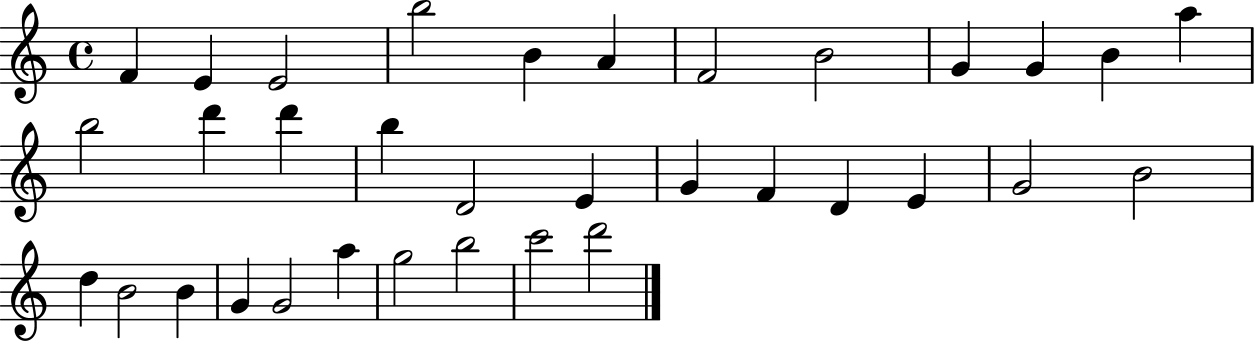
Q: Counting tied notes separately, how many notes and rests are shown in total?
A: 34